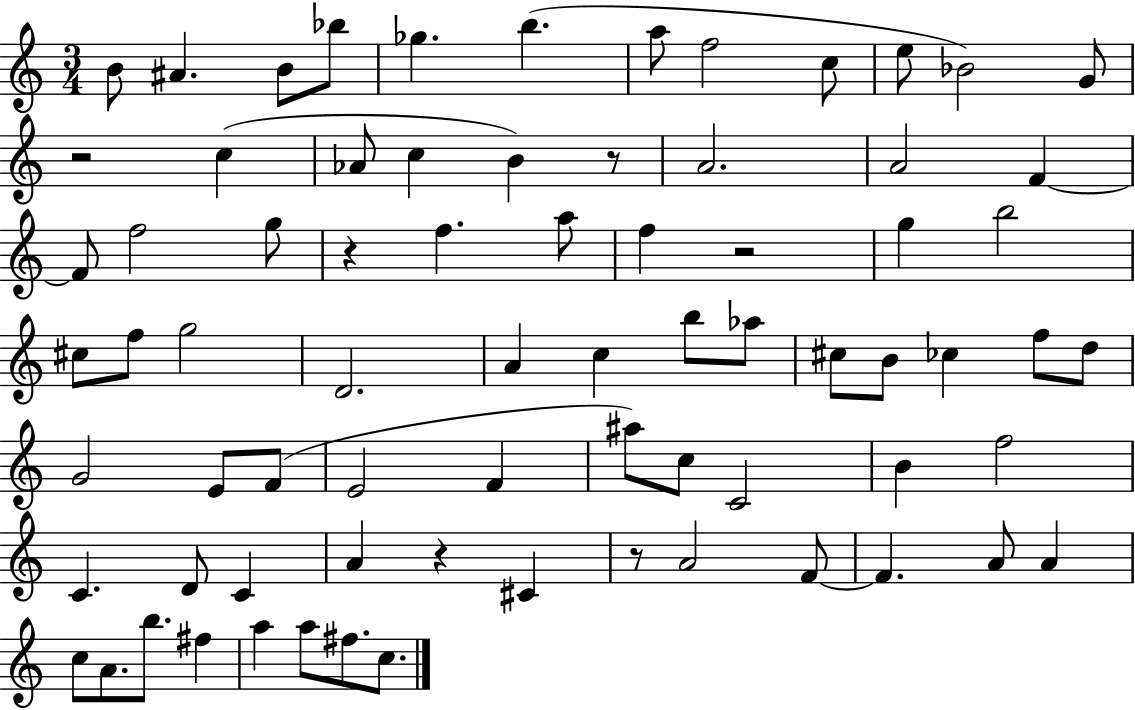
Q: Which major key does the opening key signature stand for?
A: C major